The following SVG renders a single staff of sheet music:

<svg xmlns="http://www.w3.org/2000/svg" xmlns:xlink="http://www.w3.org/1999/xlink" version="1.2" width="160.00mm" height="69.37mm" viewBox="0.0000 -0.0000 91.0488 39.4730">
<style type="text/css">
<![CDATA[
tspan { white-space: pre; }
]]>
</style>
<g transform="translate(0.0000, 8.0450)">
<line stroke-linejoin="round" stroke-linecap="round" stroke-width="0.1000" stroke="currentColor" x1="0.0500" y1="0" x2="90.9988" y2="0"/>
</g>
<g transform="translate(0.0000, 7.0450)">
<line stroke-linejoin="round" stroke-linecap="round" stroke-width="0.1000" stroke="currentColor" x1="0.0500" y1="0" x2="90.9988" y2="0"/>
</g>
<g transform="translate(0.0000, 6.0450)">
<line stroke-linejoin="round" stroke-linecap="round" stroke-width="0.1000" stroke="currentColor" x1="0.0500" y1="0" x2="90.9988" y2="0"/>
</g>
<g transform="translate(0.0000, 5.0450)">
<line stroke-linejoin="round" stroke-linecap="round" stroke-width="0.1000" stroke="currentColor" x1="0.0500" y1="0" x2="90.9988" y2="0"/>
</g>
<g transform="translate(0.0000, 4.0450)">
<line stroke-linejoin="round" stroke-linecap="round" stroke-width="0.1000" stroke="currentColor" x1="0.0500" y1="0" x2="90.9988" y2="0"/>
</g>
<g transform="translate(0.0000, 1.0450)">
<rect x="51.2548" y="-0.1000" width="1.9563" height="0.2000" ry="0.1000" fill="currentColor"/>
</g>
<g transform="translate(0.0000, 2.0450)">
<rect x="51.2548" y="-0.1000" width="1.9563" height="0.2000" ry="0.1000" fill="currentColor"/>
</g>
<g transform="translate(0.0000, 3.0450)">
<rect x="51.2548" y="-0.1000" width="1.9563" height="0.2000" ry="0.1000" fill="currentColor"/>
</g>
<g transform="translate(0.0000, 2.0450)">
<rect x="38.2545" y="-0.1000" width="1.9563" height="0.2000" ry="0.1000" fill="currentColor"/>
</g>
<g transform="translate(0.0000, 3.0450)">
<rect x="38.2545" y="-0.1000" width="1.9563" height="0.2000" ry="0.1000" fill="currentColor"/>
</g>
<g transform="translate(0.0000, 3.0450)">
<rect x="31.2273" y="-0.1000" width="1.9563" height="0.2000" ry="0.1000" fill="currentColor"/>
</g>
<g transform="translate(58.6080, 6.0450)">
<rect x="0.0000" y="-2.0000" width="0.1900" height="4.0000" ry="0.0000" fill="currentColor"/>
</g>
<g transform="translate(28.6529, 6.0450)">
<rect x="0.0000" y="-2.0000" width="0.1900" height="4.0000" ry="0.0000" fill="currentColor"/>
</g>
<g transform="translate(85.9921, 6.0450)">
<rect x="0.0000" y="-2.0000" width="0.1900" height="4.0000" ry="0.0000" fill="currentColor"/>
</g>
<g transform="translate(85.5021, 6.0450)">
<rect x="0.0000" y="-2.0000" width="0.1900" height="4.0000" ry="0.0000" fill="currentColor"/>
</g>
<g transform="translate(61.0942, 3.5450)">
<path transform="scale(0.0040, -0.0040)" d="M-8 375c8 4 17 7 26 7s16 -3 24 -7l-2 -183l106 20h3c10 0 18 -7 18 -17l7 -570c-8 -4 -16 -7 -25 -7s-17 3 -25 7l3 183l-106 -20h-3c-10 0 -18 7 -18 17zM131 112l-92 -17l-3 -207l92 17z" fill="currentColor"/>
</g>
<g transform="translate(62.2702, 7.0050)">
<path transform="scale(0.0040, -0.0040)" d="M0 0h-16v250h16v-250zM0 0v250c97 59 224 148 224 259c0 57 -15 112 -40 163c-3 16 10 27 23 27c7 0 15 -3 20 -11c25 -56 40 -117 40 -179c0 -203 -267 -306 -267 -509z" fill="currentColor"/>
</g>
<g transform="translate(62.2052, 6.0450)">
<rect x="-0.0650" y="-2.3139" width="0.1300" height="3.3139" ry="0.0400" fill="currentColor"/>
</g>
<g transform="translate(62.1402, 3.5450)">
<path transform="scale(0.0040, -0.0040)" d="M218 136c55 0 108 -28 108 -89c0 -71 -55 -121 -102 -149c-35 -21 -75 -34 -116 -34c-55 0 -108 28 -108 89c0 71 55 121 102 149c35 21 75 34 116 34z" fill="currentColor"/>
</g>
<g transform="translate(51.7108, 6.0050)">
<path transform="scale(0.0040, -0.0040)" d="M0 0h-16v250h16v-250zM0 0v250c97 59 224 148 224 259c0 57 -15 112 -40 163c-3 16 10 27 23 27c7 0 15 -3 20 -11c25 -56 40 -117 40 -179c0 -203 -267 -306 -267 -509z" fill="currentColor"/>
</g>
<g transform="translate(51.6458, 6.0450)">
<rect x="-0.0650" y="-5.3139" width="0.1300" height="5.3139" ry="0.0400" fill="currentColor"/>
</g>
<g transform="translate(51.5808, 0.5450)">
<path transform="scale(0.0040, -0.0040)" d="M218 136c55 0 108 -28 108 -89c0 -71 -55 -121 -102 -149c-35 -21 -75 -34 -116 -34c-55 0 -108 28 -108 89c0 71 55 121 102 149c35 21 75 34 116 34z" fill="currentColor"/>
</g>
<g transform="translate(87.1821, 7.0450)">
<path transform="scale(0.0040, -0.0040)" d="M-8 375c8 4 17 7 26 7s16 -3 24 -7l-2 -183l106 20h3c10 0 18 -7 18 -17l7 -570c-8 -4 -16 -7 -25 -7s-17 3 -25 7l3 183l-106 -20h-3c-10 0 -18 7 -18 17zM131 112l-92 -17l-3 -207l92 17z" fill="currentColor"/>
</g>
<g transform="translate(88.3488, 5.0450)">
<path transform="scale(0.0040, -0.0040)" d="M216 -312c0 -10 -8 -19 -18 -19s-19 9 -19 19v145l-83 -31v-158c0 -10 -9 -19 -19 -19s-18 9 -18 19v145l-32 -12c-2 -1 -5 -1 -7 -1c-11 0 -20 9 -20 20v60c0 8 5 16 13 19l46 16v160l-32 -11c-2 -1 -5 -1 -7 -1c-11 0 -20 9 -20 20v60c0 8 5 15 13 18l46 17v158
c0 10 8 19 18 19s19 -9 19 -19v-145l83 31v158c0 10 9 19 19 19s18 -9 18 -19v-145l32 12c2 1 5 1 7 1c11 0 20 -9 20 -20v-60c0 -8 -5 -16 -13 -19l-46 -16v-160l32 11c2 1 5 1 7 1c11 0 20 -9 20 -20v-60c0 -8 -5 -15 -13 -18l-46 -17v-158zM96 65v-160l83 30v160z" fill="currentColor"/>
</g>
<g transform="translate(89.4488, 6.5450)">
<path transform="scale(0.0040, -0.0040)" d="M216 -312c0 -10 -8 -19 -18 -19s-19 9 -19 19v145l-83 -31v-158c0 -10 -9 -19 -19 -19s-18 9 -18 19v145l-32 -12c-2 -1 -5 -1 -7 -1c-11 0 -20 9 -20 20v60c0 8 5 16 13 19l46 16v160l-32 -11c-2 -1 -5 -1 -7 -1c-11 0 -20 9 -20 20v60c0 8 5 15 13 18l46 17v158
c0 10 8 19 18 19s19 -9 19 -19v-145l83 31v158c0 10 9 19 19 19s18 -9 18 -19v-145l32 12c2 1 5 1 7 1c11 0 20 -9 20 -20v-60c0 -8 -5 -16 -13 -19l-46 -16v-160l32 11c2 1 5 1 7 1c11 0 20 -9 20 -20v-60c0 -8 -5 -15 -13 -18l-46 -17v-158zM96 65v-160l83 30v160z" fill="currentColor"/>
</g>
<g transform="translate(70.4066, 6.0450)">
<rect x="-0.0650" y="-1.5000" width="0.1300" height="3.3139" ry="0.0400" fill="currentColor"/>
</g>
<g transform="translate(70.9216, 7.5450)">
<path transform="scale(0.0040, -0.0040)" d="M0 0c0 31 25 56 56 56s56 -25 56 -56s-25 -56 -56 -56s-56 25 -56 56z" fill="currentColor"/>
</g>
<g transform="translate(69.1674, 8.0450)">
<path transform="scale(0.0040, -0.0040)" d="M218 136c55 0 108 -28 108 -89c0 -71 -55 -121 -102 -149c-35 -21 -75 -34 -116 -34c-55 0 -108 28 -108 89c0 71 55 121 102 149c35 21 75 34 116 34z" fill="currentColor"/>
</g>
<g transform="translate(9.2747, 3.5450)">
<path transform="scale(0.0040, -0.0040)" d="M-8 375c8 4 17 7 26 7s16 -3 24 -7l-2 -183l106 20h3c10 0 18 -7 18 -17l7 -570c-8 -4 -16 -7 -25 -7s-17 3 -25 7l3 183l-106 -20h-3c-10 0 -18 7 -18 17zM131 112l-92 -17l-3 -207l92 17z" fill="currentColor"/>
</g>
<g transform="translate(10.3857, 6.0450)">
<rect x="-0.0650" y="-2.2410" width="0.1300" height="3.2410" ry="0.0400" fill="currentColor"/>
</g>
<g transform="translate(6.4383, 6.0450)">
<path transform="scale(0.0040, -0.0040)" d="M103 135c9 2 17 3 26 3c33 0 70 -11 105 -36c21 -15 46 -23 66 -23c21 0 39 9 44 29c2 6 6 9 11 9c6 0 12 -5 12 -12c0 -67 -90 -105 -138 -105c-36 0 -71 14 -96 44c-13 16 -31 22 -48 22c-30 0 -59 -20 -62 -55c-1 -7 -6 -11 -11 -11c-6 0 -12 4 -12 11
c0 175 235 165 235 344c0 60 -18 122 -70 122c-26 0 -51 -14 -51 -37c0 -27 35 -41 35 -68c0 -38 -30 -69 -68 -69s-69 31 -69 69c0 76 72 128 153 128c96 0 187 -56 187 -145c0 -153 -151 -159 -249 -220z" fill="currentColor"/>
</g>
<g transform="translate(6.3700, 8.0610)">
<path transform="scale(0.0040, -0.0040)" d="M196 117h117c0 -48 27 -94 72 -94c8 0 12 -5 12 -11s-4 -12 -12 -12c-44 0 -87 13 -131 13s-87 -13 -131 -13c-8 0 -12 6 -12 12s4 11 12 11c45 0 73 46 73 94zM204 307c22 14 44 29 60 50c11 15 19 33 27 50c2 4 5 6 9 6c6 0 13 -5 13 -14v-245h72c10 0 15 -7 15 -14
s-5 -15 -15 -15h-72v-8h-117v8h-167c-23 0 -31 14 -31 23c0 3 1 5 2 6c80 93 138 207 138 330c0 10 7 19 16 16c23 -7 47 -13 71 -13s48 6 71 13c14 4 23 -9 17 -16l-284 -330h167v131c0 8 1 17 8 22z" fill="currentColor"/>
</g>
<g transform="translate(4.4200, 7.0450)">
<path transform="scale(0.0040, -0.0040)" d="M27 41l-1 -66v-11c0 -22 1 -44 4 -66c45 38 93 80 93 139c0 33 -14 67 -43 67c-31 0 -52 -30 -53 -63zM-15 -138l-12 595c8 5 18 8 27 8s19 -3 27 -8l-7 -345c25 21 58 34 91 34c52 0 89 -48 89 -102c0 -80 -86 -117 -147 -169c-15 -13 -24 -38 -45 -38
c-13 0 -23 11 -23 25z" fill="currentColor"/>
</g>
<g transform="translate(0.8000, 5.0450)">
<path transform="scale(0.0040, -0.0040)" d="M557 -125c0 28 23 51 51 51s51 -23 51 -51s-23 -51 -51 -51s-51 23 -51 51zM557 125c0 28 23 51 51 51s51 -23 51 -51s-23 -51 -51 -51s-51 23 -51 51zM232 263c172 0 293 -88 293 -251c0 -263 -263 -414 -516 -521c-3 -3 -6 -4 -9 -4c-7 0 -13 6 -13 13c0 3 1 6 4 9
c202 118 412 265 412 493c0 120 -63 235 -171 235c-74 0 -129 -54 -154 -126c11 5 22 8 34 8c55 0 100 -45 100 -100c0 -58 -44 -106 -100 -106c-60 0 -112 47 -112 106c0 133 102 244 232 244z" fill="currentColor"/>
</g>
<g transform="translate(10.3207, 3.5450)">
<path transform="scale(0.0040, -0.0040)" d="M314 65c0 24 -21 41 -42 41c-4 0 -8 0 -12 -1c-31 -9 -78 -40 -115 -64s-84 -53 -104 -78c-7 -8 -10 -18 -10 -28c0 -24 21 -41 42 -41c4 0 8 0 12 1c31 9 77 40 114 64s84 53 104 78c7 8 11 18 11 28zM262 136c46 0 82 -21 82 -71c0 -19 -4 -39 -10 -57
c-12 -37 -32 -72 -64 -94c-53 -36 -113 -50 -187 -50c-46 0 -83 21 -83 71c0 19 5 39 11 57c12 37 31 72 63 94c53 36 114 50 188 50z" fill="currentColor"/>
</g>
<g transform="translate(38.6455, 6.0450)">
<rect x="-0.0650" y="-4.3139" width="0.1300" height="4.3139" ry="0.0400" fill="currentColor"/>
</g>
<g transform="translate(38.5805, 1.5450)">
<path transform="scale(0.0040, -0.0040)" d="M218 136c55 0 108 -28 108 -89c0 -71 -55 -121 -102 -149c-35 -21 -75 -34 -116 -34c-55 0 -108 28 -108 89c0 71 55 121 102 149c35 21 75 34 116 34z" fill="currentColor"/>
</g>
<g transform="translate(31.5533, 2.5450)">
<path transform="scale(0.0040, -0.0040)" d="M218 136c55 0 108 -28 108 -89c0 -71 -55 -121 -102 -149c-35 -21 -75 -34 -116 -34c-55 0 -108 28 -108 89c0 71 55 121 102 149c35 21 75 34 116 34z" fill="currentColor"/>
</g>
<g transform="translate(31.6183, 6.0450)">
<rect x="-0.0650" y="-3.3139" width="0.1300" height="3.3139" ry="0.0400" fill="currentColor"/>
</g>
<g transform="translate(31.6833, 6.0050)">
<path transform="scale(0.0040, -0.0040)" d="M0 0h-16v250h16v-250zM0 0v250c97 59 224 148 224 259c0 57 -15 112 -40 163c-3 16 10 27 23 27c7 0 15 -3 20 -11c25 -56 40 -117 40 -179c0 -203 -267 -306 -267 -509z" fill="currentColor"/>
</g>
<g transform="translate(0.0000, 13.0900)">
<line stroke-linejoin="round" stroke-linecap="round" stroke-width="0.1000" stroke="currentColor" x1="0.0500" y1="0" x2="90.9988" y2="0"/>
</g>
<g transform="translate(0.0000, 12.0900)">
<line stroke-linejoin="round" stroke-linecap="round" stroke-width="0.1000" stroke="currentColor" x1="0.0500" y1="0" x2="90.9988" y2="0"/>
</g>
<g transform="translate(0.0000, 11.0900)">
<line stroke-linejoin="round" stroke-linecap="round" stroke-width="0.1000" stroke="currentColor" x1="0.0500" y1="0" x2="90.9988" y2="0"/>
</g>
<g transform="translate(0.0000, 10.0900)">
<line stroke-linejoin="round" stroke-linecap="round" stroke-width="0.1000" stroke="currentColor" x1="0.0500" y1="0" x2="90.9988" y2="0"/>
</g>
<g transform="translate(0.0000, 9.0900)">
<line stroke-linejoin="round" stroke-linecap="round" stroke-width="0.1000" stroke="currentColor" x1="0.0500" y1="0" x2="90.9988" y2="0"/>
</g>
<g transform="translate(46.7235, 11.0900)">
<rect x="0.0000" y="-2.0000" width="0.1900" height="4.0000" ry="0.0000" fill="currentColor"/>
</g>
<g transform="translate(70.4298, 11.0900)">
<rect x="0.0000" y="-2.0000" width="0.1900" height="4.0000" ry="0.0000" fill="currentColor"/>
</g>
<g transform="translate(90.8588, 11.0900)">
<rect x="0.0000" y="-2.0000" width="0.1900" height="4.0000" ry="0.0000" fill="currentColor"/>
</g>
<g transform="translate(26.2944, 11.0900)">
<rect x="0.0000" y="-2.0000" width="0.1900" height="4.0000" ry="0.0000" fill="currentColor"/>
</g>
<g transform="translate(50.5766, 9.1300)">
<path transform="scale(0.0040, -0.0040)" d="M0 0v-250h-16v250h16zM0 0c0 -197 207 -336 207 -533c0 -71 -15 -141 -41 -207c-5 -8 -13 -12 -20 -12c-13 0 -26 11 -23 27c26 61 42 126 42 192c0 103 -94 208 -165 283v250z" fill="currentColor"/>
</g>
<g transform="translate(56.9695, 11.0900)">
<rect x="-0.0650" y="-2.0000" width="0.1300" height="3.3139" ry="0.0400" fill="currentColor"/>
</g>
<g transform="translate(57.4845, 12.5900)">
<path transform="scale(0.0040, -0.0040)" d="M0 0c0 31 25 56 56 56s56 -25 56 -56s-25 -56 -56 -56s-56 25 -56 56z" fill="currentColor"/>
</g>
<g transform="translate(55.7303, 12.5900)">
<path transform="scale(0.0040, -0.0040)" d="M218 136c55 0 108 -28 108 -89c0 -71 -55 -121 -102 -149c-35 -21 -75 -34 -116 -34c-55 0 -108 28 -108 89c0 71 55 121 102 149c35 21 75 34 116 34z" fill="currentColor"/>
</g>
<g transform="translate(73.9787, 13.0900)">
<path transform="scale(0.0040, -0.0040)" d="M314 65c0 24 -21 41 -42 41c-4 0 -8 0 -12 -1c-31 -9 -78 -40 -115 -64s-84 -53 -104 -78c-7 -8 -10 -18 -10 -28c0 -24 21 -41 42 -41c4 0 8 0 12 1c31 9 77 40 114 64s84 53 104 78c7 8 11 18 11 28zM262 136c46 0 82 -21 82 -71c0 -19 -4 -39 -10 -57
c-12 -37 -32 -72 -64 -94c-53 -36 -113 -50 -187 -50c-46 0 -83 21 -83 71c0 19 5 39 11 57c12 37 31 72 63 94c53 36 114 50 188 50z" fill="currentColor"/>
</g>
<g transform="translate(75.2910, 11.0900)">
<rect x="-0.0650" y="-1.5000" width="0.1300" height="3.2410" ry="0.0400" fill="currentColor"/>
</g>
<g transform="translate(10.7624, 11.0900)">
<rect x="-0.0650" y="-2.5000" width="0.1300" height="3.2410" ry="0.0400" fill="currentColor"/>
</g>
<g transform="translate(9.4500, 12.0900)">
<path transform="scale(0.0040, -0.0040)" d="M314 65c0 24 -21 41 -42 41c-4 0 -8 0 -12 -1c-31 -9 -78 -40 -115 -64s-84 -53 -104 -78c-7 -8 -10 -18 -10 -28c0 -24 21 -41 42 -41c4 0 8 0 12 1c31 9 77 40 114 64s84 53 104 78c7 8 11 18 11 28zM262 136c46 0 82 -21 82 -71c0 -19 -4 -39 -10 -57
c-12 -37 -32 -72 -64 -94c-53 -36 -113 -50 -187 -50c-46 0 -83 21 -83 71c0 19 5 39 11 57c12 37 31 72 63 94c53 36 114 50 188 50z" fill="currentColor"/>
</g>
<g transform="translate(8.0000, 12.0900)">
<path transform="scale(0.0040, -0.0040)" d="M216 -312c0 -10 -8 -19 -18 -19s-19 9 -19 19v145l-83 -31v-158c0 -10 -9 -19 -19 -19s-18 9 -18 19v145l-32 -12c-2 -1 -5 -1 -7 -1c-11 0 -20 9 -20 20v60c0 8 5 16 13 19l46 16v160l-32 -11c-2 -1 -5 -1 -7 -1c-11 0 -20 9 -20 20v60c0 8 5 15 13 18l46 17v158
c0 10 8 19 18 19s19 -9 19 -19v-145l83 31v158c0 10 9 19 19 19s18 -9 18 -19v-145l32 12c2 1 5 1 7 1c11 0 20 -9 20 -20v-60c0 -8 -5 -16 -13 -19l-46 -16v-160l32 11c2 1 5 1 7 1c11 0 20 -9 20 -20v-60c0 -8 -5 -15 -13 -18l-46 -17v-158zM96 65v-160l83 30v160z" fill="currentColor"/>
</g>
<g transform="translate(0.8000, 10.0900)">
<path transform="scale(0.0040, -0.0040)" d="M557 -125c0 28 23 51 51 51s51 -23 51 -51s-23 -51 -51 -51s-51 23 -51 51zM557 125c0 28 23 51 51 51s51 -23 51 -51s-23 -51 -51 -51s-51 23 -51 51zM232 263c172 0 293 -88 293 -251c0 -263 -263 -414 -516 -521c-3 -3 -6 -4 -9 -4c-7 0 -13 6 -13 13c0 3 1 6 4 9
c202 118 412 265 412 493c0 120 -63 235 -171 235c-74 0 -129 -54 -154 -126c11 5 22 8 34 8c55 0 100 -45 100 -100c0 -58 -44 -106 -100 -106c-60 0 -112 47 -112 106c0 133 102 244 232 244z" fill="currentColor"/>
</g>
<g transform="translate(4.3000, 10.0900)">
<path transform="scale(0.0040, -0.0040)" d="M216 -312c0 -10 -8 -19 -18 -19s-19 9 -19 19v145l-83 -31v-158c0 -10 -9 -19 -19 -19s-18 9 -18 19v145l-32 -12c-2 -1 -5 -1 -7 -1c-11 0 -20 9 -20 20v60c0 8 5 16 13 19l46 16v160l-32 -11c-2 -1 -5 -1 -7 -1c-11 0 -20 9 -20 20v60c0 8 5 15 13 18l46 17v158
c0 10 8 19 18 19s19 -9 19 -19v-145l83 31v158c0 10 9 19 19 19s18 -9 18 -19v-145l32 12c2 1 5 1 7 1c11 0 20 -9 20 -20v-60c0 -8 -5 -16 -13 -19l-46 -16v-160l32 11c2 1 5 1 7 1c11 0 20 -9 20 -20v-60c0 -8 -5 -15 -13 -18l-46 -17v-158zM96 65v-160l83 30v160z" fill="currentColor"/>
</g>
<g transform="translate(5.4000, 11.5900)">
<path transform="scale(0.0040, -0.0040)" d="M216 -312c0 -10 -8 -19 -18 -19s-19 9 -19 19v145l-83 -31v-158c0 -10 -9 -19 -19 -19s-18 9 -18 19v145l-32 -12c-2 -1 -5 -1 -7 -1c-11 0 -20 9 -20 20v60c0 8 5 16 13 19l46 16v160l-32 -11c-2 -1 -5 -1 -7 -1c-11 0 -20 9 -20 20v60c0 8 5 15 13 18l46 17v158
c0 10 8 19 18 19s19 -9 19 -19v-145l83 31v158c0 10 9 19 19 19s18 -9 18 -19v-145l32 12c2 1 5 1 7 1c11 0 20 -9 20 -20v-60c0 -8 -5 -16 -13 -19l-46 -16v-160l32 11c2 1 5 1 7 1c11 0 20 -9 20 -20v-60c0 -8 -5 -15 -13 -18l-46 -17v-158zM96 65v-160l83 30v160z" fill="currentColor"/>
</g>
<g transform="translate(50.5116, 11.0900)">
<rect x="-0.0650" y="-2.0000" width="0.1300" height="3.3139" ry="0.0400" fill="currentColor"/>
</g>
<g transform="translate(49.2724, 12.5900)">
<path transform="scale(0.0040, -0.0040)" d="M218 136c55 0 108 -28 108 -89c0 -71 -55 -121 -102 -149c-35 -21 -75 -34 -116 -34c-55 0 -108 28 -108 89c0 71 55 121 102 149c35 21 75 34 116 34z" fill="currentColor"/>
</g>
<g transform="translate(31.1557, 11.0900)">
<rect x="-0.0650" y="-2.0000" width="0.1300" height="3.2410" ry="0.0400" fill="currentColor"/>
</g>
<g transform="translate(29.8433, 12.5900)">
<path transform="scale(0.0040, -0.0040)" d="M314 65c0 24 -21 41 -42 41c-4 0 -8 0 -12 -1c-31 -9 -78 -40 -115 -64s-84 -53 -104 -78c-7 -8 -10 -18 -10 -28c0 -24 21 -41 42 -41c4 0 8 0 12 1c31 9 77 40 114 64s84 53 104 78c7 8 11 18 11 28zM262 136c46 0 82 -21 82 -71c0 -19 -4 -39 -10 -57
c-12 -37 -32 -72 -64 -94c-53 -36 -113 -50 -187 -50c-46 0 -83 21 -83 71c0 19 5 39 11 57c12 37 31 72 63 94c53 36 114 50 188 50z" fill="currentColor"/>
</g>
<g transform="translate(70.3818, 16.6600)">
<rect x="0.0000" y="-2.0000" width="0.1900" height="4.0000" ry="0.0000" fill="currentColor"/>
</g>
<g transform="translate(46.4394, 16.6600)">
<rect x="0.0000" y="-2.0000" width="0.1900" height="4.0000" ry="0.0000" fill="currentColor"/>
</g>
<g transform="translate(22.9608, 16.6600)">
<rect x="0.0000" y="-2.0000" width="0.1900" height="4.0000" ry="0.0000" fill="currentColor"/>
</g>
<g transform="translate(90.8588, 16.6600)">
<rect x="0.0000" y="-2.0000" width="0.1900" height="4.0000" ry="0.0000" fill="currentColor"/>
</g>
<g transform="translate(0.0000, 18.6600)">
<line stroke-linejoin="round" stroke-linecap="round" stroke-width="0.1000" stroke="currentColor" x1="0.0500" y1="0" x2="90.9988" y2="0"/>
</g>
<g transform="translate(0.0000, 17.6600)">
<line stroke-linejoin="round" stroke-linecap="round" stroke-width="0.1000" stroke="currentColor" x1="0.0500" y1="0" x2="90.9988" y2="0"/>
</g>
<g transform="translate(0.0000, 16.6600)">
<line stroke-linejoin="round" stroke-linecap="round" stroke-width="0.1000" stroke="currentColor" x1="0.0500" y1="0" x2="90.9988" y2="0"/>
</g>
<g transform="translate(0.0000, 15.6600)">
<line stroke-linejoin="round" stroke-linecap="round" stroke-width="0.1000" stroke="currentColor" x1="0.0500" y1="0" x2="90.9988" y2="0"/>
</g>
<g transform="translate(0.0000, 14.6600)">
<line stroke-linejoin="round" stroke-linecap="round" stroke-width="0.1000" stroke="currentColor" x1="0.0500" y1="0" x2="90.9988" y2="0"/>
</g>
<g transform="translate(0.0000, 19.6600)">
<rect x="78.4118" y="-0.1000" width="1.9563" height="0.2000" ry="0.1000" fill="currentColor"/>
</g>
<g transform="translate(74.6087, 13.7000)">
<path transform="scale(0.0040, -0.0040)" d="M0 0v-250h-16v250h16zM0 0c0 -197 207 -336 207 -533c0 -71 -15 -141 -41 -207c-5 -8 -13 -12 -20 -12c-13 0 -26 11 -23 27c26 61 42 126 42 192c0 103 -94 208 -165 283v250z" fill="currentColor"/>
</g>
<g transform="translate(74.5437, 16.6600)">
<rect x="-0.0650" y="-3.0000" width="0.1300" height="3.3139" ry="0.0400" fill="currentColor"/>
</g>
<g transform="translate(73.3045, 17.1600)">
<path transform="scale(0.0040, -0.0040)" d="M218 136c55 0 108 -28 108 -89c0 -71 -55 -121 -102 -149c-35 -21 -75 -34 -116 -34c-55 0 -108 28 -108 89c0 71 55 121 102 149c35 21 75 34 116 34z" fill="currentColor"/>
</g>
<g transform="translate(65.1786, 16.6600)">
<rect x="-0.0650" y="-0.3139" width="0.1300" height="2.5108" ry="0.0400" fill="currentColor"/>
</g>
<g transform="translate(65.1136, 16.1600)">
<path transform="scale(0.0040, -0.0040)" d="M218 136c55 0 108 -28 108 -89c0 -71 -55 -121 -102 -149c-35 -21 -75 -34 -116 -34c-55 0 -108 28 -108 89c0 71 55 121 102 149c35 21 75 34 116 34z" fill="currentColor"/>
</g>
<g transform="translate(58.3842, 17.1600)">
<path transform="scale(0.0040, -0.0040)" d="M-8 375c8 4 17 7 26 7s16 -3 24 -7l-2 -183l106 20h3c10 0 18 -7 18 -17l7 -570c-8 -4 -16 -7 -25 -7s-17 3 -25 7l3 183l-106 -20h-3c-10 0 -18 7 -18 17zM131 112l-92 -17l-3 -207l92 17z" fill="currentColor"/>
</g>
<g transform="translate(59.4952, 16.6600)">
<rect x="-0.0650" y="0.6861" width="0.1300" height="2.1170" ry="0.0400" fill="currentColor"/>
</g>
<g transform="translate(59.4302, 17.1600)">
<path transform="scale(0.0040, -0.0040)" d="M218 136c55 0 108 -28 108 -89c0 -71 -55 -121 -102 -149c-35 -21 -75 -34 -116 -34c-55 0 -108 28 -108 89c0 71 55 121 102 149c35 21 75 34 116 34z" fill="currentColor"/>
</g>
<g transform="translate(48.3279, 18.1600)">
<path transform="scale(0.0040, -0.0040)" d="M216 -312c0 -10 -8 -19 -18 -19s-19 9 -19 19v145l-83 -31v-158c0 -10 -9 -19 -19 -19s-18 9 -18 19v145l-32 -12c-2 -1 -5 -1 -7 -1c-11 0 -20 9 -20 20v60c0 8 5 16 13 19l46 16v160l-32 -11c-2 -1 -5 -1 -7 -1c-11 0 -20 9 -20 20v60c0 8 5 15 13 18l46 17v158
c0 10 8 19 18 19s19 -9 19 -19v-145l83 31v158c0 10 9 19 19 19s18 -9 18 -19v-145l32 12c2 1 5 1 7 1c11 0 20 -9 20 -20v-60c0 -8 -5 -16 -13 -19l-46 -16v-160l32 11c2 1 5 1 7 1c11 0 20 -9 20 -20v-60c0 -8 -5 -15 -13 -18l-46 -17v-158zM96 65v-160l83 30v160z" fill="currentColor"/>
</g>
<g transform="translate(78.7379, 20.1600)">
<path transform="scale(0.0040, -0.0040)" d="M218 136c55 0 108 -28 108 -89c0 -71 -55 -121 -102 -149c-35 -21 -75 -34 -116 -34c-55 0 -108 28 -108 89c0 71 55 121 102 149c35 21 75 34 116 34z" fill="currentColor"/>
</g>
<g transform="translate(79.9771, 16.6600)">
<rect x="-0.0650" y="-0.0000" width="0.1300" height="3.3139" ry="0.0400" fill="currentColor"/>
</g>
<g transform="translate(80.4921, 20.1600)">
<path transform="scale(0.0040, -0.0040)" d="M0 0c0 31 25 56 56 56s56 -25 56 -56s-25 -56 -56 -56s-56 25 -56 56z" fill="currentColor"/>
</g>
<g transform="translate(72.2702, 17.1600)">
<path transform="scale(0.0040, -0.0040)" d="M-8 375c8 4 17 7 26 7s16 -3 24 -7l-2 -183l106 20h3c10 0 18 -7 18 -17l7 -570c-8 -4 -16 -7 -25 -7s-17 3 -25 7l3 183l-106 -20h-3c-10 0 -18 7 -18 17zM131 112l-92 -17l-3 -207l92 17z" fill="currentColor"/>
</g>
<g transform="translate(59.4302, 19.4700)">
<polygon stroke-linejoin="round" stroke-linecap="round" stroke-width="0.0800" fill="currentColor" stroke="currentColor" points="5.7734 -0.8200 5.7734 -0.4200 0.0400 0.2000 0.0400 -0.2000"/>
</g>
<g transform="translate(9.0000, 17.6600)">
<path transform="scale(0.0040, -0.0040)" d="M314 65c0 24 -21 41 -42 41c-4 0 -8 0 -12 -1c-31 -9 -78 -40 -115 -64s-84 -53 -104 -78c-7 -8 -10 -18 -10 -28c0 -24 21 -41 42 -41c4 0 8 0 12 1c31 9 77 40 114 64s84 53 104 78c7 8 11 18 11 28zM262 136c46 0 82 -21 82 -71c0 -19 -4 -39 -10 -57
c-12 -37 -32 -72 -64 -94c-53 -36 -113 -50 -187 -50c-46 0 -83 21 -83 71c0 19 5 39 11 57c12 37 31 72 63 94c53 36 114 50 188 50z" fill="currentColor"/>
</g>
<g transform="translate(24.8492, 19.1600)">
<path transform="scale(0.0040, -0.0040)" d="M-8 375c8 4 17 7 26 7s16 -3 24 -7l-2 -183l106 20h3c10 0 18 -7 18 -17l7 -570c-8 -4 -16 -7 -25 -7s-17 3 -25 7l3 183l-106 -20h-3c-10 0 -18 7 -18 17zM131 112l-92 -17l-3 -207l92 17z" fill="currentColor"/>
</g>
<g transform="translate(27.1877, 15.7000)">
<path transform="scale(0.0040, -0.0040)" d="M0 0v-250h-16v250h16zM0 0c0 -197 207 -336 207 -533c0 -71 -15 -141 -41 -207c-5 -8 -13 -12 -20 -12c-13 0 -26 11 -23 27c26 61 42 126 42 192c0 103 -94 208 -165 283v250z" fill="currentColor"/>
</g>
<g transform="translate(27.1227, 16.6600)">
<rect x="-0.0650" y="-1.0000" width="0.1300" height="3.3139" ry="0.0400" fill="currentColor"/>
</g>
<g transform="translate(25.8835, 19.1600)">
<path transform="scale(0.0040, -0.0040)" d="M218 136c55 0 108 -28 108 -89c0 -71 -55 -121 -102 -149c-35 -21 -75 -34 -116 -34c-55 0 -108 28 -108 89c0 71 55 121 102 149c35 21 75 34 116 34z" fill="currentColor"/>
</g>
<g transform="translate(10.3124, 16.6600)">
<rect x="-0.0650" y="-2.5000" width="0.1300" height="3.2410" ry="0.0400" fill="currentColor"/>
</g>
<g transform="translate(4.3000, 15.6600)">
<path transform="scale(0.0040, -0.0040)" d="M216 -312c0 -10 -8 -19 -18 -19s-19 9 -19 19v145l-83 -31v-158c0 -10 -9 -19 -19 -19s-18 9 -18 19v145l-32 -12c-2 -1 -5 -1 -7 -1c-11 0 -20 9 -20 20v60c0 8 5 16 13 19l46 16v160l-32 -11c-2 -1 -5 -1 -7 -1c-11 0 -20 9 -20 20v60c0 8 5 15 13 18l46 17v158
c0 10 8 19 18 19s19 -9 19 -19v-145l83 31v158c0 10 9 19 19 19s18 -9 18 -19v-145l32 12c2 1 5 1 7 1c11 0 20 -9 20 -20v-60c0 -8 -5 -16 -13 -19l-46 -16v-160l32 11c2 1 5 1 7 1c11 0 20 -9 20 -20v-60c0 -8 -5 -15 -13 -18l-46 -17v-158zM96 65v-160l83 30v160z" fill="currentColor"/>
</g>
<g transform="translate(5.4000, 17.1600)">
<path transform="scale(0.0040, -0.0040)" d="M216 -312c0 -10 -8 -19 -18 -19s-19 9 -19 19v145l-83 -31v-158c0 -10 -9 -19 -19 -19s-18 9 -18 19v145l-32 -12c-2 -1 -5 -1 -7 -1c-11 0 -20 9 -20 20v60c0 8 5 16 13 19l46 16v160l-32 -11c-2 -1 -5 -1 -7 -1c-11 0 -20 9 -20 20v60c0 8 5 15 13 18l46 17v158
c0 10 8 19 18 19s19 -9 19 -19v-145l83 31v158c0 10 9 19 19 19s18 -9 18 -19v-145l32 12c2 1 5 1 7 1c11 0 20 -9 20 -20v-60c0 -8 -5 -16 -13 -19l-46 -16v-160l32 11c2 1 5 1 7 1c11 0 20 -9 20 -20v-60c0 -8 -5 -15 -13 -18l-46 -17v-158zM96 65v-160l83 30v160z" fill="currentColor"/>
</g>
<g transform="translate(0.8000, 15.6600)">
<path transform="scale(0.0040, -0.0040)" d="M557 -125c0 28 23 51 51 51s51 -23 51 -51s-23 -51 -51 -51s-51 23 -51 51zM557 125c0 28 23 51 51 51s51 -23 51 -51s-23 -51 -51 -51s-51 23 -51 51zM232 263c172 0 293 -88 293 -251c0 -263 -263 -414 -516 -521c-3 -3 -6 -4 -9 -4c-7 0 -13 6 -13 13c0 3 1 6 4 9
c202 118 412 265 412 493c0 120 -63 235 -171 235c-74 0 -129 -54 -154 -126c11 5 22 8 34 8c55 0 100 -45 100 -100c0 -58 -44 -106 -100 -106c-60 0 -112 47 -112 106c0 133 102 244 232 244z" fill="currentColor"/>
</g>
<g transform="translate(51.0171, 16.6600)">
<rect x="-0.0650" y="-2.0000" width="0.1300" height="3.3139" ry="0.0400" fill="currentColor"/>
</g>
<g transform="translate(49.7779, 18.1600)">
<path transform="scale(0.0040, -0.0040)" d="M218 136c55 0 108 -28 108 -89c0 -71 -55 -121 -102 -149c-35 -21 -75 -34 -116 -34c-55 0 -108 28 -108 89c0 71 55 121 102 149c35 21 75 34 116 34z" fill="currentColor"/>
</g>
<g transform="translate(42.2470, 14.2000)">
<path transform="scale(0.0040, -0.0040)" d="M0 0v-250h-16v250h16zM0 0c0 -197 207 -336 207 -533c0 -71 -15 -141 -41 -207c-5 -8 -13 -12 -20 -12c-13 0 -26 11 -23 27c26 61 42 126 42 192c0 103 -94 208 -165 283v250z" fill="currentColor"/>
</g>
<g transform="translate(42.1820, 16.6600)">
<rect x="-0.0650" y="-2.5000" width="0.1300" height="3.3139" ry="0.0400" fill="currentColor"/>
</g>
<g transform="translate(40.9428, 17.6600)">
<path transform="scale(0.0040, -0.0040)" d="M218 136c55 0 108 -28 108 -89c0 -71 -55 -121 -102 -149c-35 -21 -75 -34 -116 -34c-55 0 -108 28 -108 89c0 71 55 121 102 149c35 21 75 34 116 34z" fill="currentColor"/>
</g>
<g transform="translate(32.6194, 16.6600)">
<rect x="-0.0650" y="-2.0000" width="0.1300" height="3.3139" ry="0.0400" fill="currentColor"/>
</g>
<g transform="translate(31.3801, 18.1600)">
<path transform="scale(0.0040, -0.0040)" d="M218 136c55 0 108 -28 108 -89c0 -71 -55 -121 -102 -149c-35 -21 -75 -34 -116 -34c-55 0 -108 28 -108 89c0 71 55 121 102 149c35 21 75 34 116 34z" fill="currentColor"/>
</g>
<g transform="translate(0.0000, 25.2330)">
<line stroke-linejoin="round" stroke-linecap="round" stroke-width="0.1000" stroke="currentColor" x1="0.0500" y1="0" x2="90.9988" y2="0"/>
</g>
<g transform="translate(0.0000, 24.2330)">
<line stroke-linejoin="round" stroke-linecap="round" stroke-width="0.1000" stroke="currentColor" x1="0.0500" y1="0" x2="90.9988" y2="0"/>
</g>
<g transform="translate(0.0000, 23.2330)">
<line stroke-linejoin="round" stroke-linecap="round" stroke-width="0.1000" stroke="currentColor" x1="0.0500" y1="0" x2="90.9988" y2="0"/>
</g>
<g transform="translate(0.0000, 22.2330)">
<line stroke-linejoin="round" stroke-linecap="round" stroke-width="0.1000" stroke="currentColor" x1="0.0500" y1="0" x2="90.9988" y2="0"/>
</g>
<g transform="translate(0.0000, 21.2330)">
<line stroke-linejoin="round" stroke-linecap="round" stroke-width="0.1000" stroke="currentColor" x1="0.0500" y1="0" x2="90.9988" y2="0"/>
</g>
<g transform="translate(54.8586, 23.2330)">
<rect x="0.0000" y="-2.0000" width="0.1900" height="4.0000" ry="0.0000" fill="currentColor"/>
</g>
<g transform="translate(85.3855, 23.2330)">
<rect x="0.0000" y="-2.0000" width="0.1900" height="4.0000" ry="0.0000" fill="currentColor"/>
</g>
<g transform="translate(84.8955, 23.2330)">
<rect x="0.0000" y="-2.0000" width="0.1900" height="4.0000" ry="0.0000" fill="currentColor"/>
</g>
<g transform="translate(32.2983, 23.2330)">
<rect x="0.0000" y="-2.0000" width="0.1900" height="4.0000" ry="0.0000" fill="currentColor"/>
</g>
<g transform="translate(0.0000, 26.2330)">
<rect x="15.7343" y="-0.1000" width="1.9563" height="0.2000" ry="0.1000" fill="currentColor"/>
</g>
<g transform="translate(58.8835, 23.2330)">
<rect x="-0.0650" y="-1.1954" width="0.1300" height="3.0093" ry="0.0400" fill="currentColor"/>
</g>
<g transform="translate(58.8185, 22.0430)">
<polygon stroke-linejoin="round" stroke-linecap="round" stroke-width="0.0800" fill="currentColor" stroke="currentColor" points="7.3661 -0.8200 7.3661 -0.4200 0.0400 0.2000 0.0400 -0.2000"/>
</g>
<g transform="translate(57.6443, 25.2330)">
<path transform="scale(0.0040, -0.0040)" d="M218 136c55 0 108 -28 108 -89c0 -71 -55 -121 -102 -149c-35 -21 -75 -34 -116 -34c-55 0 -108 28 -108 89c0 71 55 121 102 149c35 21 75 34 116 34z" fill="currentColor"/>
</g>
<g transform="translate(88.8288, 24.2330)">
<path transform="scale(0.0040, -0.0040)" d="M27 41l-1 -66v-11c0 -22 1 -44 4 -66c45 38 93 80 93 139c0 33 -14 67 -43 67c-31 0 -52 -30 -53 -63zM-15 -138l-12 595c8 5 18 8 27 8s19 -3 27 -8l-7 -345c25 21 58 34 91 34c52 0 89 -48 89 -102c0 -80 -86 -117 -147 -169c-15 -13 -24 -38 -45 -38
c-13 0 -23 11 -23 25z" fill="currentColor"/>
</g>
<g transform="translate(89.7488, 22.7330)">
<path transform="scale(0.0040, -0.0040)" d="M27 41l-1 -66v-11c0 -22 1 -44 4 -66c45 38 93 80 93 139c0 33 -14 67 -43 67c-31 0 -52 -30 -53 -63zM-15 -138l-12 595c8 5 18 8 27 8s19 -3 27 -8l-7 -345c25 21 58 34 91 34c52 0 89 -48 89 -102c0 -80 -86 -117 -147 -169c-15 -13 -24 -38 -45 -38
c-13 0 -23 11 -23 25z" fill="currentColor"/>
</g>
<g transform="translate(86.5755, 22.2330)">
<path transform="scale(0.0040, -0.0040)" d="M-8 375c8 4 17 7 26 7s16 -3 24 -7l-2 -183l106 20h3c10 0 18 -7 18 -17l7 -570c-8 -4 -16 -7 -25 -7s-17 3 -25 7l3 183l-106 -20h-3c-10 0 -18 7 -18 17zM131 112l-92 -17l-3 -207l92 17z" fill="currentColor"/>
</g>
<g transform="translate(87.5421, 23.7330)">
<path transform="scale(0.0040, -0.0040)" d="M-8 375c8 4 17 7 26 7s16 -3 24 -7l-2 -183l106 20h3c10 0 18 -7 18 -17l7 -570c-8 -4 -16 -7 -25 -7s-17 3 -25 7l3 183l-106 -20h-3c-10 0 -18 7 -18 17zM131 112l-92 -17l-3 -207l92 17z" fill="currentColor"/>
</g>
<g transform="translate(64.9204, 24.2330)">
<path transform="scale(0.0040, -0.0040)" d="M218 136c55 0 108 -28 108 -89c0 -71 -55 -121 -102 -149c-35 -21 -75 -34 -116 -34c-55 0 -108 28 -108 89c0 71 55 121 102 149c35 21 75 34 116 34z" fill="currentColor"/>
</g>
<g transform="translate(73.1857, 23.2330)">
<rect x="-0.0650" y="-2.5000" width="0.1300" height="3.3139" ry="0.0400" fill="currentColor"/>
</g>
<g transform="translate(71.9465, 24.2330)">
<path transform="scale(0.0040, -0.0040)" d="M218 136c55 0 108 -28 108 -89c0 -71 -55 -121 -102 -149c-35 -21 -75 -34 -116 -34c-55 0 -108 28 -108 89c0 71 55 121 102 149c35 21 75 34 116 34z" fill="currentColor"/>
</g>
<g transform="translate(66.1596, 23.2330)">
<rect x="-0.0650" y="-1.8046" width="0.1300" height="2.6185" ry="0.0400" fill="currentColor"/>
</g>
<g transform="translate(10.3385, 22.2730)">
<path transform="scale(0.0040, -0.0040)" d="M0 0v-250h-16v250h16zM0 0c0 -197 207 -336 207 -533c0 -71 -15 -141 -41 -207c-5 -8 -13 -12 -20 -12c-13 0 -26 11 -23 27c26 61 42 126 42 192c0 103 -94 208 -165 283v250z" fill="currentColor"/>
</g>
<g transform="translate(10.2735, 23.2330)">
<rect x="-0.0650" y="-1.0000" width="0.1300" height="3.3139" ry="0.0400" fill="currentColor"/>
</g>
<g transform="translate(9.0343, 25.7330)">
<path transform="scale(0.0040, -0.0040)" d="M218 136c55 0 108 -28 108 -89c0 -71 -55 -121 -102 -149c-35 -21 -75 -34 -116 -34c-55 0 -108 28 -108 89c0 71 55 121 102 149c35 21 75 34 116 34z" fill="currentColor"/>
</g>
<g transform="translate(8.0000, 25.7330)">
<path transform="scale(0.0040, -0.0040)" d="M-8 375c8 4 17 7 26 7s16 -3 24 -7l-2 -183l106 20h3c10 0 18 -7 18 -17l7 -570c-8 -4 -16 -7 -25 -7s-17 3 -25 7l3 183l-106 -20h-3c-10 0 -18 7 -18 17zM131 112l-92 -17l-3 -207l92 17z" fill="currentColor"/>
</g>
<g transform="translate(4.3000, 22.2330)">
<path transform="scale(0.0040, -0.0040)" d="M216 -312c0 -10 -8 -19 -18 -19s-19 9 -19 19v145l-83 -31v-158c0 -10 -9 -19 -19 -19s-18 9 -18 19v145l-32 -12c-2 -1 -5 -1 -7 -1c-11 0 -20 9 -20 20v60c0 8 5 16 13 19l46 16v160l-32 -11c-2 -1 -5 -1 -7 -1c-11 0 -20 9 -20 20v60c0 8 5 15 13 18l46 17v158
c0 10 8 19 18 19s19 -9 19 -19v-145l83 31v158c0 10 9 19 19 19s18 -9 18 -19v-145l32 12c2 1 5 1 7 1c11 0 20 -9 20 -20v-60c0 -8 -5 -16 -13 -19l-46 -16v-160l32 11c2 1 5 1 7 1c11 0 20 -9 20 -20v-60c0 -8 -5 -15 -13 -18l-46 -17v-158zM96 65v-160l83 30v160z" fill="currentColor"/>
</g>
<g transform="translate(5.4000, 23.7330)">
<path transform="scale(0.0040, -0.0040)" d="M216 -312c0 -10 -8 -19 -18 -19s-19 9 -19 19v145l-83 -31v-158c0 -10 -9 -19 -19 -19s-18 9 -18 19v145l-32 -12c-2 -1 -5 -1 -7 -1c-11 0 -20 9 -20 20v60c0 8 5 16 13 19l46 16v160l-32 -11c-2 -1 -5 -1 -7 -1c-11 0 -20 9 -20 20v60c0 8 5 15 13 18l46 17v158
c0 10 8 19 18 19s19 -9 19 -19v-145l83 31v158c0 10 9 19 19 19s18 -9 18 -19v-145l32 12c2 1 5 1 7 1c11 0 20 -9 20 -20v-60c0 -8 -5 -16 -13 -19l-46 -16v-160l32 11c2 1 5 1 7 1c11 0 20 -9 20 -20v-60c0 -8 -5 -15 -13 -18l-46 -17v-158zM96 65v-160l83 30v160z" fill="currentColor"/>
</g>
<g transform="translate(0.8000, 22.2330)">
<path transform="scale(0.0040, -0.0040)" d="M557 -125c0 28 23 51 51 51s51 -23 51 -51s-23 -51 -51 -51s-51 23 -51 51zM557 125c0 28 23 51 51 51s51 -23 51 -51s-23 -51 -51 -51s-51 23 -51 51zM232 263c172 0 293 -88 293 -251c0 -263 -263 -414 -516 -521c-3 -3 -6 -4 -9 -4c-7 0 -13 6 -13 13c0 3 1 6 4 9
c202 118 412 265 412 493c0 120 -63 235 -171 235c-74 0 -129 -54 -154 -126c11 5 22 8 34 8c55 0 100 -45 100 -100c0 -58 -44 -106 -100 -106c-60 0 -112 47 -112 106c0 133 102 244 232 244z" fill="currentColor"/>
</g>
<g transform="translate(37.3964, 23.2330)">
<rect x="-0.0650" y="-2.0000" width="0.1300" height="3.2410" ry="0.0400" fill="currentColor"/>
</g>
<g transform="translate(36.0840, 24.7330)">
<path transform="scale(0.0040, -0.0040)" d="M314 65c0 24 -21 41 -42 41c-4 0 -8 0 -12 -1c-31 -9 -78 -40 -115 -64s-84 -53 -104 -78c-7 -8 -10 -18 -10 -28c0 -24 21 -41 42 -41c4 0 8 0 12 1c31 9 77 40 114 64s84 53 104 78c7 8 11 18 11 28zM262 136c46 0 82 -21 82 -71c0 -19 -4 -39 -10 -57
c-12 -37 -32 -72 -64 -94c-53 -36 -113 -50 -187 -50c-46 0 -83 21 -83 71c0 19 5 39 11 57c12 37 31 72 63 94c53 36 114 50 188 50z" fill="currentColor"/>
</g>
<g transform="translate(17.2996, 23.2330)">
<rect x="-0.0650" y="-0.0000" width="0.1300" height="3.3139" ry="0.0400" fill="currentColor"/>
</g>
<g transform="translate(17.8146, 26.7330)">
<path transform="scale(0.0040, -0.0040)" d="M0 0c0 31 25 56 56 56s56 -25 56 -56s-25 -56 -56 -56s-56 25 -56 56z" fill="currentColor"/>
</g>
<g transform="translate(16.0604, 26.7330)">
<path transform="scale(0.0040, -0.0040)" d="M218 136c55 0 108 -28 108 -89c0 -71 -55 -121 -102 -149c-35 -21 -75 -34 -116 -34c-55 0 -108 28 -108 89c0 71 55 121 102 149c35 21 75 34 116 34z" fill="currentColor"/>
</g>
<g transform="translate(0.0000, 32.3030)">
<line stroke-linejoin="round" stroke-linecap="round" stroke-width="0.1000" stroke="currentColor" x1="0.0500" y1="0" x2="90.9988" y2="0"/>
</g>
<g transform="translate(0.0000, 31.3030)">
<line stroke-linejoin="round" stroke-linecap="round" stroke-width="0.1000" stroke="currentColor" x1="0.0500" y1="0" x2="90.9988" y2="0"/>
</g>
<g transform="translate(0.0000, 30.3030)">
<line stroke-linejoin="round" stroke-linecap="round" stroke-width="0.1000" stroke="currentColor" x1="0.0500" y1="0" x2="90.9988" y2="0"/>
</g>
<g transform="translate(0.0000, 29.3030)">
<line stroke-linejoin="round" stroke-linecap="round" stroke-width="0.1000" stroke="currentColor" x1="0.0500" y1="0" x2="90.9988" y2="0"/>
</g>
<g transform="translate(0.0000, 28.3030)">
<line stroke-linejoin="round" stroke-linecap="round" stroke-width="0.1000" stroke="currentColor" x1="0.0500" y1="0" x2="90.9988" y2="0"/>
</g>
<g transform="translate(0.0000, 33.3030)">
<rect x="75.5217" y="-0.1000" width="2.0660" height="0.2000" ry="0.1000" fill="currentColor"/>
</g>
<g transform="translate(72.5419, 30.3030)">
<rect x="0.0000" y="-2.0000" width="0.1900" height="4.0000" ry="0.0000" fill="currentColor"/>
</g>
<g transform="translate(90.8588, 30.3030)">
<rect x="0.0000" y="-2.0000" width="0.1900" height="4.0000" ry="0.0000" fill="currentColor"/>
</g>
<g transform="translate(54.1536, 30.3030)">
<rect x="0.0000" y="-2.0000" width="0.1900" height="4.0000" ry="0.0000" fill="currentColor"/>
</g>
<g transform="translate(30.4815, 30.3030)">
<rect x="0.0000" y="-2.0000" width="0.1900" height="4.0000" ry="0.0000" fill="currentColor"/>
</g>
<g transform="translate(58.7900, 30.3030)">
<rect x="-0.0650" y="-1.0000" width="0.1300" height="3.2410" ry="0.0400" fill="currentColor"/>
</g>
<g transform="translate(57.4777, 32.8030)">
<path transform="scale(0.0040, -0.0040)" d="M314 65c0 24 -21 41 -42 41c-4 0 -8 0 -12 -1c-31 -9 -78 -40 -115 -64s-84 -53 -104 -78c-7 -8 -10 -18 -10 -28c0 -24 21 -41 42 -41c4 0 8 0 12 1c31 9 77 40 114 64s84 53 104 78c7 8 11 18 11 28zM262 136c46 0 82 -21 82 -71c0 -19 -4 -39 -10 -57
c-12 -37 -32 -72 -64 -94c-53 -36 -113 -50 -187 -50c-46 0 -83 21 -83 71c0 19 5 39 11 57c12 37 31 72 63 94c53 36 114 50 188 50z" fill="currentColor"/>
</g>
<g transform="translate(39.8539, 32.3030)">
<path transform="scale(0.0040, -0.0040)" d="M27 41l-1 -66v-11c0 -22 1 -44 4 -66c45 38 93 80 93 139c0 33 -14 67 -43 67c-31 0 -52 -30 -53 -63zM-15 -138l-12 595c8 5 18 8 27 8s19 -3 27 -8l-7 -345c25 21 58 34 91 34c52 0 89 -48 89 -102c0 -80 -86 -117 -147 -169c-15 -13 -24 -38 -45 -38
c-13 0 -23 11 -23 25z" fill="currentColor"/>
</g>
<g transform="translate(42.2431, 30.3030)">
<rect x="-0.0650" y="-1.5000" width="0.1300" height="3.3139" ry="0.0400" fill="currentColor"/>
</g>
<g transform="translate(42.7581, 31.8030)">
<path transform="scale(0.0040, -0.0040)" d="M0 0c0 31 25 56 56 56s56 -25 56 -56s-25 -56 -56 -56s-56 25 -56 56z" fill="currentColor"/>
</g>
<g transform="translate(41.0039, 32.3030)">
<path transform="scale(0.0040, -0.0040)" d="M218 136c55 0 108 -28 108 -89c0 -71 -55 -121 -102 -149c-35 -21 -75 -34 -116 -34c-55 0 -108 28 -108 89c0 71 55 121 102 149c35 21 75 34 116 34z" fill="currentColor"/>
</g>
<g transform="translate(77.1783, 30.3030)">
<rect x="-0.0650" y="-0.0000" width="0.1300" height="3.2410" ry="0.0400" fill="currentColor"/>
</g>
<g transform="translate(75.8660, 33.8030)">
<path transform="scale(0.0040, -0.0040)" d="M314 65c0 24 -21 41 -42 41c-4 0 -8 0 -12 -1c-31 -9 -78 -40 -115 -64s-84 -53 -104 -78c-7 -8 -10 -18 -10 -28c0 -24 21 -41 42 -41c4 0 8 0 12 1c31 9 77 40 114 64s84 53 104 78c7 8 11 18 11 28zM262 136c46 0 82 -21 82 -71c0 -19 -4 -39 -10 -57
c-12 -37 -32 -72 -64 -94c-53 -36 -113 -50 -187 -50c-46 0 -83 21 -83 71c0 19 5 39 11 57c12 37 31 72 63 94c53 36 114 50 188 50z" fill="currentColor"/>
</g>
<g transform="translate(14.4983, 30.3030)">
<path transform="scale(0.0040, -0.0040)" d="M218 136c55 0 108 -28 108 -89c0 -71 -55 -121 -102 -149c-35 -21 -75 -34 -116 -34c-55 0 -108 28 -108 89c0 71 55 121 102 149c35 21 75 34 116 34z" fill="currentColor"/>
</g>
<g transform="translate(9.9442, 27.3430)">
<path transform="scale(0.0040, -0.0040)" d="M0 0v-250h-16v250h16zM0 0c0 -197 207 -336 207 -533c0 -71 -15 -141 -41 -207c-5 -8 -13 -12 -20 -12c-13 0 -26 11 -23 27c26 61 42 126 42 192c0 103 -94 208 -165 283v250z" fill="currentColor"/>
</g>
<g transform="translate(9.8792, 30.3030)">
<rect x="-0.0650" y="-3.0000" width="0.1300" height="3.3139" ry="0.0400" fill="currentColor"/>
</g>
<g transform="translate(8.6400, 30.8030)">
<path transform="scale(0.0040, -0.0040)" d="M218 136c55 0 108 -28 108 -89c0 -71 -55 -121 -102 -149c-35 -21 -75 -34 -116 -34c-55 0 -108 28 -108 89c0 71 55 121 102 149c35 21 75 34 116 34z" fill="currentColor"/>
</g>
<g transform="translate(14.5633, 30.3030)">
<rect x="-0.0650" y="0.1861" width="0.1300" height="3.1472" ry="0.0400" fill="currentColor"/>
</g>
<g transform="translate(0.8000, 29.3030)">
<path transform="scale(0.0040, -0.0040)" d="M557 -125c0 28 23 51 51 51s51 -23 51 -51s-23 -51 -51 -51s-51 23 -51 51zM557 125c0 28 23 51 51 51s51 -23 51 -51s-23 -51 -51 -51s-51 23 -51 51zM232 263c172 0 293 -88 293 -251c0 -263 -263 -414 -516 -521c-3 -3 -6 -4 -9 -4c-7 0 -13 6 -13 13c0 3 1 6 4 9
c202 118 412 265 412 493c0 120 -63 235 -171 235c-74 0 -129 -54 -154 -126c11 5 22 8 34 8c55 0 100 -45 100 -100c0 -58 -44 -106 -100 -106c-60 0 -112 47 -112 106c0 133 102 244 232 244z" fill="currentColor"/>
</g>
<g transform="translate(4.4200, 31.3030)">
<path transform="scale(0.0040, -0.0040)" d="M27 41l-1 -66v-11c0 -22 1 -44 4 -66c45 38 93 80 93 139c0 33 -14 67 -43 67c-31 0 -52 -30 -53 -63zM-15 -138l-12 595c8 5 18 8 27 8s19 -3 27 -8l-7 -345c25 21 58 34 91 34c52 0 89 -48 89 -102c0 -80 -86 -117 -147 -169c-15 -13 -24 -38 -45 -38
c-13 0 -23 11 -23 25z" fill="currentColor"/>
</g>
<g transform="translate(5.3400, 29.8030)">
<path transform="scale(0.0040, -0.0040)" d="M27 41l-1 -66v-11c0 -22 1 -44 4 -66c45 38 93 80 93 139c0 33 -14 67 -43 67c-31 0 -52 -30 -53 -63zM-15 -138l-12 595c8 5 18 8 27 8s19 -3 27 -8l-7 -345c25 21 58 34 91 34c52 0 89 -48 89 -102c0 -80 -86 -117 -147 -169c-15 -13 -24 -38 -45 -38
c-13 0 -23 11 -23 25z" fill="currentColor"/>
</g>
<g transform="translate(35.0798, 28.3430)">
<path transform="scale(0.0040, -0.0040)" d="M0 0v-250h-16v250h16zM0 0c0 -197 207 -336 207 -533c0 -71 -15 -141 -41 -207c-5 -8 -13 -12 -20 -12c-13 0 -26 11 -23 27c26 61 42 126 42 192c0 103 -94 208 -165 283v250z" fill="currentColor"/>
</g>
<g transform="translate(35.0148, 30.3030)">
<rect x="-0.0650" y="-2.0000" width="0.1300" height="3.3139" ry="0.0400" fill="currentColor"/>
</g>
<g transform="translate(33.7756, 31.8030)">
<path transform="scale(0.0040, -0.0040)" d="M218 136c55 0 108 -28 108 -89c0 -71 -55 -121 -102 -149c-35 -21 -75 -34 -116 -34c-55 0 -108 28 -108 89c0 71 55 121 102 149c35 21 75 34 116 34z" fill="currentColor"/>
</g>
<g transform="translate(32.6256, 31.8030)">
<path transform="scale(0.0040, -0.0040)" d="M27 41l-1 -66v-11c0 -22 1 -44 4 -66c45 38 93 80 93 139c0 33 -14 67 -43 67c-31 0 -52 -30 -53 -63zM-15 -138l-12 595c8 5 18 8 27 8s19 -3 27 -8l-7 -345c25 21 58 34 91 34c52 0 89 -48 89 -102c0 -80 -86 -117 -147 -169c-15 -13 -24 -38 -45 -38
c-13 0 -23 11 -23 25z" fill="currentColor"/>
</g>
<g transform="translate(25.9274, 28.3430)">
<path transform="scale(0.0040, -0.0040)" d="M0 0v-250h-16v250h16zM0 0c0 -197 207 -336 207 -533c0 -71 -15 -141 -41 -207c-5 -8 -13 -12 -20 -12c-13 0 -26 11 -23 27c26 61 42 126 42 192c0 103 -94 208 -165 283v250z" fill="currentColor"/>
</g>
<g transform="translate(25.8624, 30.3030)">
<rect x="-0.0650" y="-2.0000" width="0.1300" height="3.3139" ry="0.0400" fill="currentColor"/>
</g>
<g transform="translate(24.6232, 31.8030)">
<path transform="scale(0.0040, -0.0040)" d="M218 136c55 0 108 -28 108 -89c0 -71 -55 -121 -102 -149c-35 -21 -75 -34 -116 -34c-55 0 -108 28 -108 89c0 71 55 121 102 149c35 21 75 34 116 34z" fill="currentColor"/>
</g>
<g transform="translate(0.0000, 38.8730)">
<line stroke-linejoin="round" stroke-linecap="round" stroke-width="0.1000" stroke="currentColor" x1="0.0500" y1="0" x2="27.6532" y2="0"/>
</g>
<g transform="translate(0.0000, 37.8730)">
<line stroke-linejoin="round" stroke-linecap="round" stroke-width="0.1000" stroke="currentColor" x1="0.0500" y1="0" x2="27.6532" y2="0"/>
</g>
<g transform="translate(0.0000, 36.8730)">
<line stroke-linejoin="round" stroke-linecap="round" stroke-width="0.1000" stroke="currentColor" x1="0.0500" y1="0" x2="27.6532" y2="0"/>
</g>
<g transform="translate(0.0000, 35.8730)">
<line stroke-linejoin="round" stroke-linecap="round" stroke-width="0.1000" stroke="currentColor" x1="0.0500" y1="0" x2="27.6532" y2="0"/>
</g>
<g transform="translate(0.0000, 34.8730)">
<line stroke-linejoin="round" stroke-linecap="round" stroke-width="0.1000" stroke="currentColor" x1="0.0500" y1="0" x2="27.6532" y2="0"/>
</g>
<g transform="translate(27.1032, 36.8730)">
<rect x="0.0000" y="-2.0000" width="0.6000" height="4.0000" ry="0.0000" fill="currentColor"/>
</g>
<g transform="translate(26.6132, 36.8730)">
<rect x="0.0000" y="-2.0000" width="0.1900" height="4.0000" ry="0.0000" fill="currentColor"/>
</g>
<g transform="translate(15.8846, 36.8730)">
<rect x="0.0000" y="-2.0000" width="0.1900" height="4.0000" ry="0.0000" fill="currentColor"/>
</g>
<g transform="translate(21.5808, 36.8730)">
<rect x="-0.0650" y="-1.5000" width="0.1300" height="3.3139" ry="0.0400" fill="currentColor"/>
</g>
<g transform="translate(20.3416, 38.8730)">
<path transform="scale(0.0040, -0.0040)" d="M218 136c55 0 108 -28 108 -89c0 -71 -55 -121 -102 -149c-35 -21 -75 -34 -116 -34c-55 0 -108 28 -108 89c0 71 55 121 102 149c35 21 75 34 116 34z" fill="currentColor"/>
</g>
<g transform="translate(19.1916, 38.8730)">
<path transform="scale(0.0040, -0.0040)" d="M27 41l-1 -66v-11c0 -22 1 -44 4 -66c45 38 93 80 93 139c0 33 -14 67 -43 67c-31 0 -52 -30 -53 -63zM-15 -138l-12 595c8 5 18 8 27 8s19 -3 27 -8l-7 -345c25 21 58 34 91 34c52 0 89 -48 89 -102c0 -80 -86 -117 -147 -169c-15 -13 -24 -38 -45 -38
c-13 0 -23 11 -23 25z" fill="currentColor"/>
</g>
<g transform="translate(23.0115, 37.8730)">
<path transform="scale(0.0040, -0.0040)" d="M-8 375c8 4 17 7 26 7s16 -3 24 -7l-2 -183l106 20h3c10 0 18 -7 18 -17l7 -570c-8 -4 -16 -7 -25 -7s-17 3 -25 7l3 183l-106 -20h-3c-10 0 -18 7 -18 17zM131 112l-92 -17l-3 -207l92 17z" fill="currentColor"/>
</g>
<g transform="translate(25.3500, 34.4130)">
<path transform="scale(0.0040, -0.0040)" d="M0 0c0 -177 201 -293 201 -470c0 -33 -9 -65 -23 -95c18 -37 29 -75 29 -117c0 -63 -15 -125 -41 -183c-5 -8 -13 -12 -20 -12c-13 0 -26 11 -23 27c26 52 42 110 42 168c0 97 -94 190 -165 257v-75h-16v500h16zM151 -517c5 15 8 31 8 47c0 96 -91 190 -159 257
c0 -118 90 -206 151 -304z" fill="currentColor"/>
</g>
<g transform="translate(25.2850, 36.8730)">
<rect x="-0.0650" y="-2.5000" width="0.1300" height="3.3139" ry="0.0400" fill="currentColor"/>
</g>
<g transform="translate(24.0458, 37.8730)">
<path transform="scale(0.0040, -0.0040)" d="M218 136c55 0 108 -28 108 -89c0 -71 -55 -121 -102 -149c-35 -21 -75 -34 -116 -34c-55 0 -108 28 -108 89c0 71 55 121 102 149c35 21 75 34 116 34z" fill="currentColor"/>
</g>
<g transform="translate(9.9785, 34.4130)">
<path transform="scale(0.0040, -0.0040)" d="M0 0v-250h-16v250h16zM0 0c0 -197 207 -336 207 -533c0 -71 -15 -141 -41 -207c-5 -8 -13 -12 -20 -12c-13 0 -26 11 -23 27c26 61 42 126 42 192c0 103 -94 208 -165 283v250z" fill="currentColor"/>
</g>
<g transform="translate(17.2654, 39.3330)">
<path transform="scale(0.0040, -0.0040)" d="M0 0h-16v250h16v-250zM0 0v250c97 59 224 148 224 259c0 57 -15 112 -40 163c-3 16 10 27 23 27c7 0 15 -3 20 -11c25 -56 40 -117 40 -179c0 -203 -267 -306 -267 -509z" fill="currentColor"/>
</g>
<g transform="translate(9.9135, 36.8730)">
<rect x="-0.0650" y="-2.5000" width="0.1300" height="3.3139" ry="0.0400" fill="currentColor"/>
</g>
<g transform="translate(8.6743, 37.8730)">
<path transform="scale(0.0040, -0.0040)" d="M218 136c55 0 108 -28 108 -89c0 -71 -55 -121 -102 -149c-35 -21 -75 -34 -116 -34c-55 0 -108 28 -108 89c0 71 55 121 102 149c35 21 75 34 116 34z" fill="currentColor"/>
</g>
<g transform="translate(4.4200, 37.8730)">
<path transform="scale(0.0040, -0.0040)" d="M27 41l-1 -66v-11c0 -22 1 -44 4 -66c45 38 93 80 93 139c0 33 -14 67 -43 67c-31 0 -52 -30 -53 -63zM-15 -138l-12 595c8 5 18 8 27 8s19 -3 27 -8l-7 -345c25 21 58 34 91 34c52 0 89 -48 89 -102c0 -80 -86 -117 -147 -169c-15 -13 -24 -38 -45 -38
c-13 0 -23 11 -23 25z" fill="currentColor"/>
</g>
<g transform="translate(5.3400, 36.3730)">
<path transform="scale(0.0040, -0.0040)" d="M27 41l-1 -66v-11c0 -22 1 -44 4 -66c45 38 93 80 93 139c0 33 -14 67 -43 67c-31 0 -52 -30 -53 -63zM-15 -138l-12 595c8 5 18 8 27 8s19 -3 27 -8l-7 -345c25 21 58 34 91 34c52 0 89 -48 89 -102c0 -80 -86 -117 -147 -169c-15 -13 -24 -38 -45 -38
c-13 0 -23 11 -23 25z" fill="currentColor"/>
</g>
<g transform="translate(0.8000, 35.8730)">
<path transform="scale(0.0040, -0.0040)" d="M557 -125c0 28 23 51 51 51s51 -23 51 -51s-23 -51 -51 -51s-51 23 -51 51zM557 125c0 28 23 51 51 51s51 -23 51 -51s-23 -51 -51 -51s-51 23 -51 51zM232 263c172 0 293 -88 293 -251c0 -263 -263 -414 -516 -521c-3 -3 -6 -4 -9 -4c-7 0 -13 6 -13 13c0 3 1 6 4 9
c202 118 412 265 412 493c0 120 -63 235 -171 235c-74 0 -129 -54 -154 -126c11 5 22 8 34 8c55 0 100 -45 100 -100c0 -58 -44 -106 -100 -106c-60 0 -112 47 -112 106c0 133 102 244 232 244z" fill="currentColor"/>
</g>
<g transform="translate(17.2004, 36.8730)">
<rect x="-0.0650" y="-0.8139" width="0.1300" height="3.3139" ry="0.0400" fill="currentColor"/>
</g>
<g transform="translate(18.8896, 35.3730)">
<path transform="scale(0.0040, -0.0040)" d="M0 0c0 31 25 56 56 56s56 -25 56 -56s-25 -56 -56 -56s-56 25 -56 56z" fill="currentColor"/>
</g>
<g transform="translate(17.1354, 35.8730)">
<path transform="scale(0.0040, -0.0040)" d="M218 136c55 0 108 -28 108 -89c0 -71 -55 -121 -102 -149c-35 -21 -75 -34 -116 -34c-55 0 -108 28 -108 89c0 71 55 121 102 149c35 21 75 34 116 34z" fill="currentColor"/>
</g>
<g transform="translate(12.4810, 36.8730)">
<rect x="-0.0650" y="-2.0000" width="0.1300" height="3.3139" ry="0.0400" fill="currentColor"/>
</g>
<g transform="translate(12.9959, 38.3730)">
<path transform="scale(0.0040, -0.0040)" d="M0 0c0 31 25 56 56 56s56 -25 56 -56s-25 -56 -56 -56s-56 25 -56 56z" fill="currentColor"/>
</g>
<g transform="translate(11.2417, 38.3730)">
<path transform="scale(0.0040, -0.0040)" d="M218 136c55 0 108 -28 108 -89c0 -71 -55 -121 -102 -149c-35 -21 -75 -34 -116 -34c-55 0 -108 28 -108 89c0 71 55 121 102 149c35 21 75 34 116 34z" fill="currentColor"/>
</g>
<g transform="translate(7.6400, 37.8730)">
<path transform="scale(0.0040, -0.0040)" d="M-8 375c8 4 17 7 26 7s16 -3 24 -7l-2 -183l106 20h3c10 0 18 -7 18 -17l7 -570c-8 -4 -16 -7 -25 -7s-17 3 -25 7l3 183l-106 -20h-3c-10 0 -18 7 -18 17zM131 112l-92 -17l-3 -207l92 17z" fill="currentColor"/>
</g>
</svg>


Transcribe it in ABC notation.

X:1
T:
M:2/4
L:1/8
K:F clef=bass
=B,4 | D F2 A | =B, G,,3 ||
K:D clef=bass
^B,,4 | A,,4 | A,, A,,3 | G,,4 |
B,,4 | =F,, A,,2 B,, | ^A,,2 =C, E, | =C, D,,3 |
=F,, D,,3 | A,,4 | G,, B,, B,,2 ||
K:Bb clef=bass
C, D,2 A,, | _A,, _G,,3 | F,,4 | D,,4 |
=B,, A,,3 | F,3/2 _G,,2 =B,,/2 |]